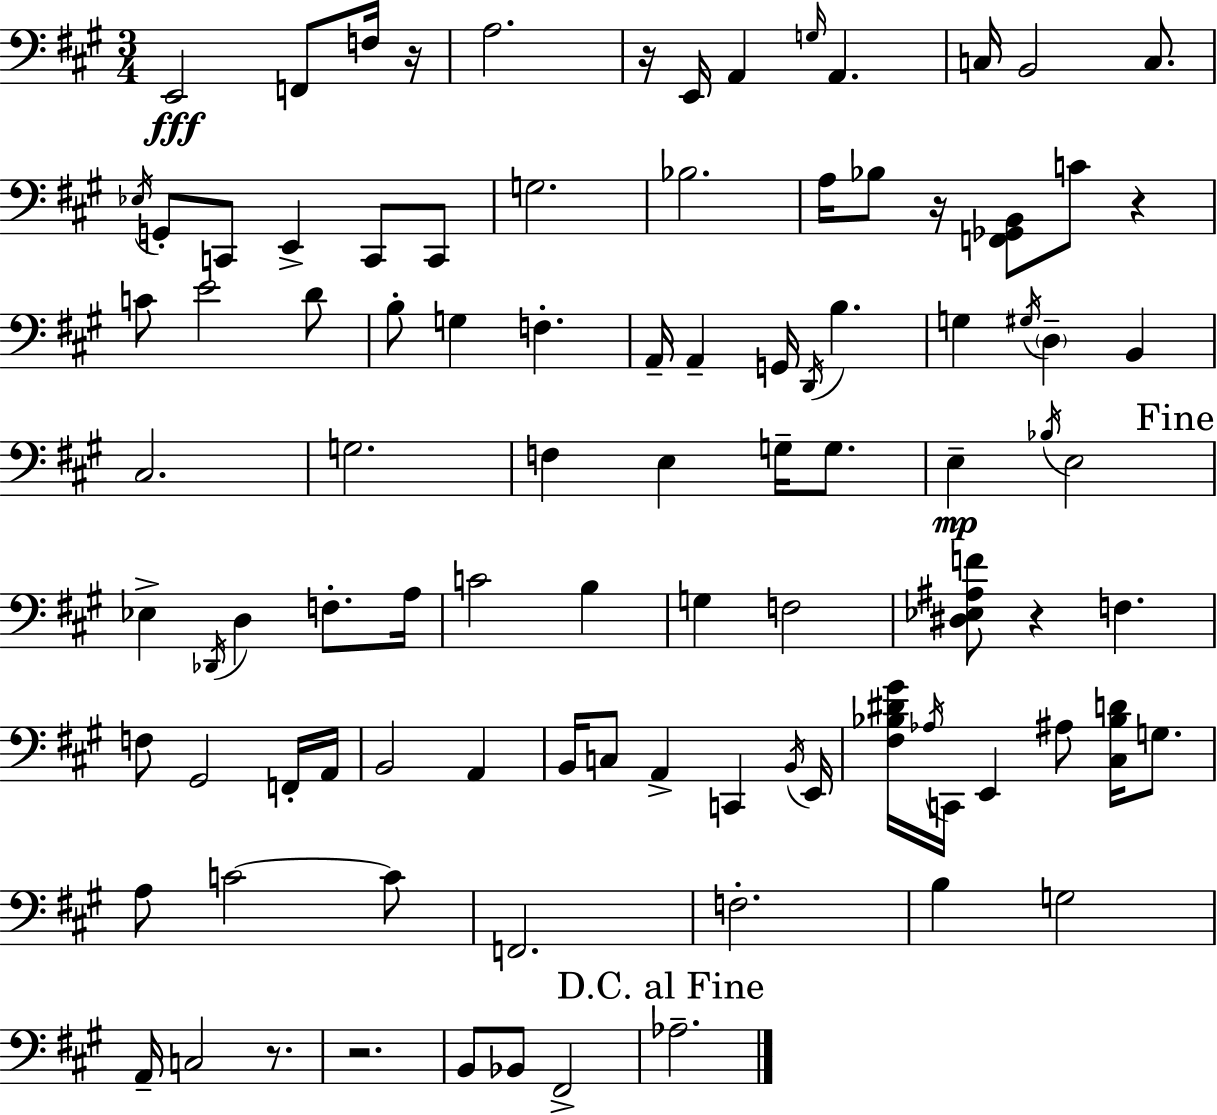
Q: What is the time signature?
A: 3/4